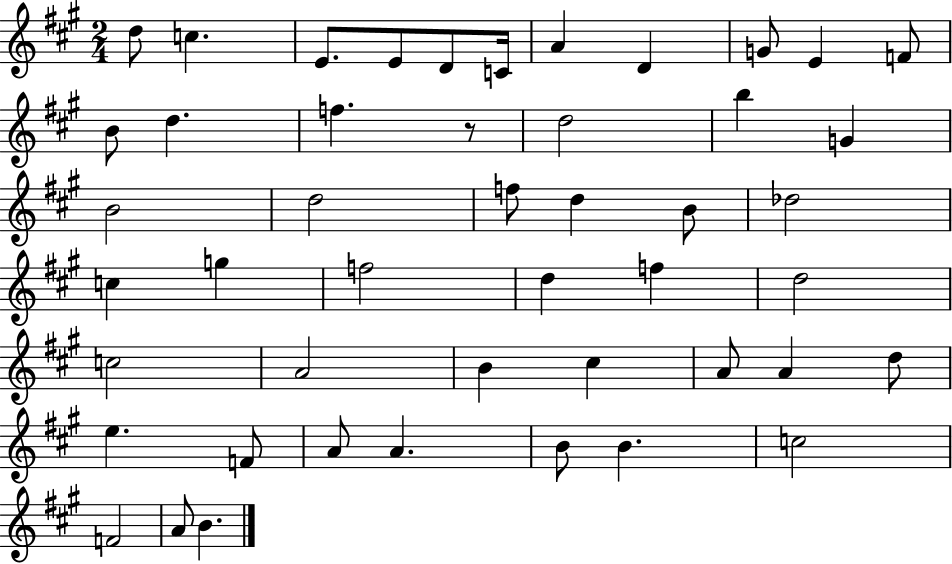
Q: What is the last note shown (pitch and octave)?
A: B4